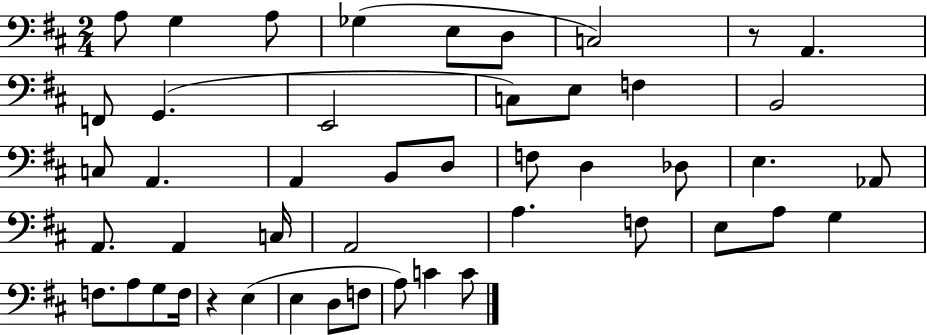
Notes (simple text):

A3/e G3/q A3/e Gb3/q E3/e D3/e C3/h R/e A2/q. F2/e G2/q. E2/h C3/e E3/e F3/q B2/h C3/e A2/q. A2/q B2/e D3/e F3/e D3/q Db3/e E3/q. Ab2/e A2/e. A2/q C3/s A2/h A3/q. F3/e E3/e A3/e G3/q F3/e. A3/e G3/e F3/s R/q E3/q E3/q D3/e F3/e A3/e C4/q C4/e